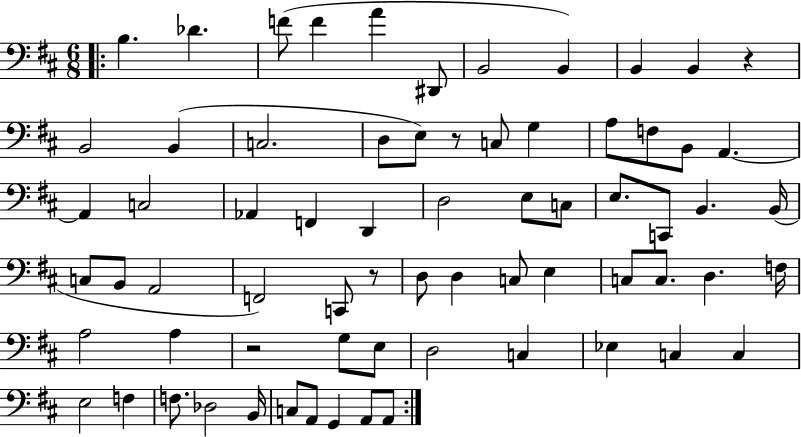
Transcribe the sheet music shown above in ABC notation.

X:1
T:
M:6/8
L:1/8
K:D clef=bass
|: B,3 _D3 | (=F =F2 A2 ^D,, | B,,4 B,,2) | B,,2 B,,2 z2 |
B,,4 (B,,2 | =C,6 | D, E,) z =C, G,2 | A, =F, B,, A,,3- |
A,,2 =C,4 | _A,,2 =F,,2 D,,2 | D,4 E, =C, | E,3/2 =C,, B,,3 (B,,/2 |
=C, B,, A,,4 | =F,,4) =C,, z | D, D,2 =C, E,2 | =C, =C,3/2 D,3 =F,/2 |
A,4 A,2 | z4 G, E, | D,4 =C,2 | _E,2 =C,2 =C,2 |
E,4 =F,2 | =F,3/2 _D,4 B,,/2 | =C, A,, G,,2 A,, A,, :|